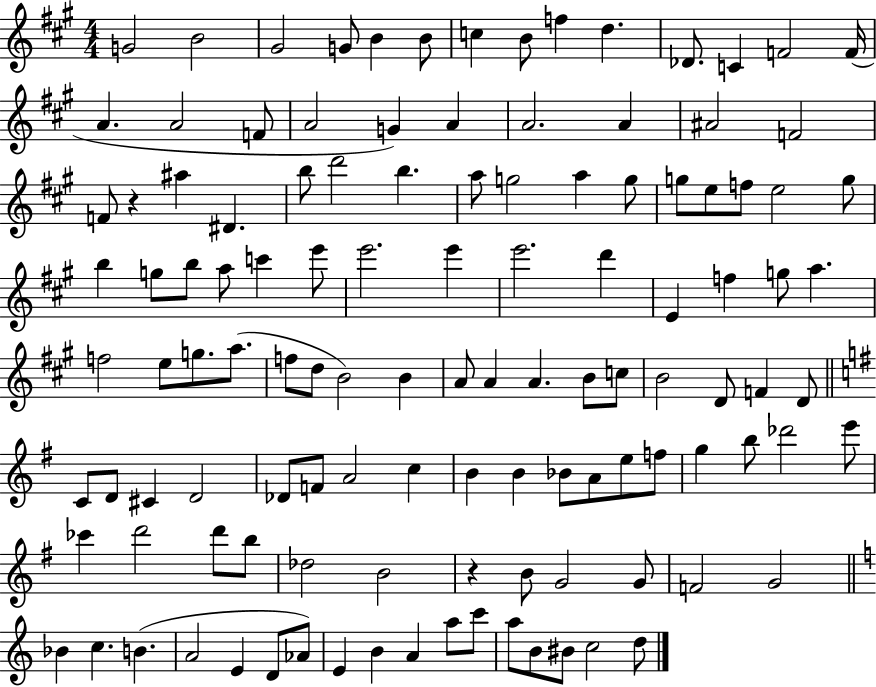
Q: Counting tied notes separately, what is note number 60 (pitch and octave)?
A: B4